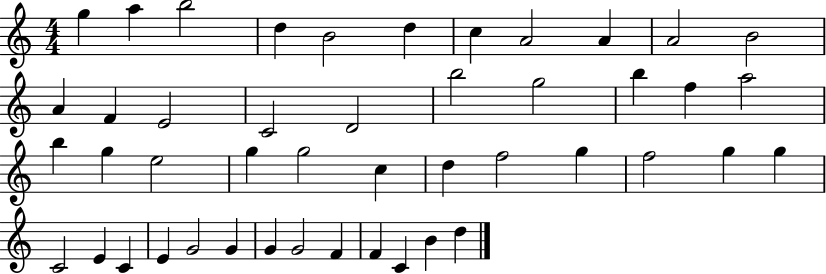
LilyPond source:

{
  \clef treble
  \numericTimeSignature
  \time 4/4
  \key c \major
  g''4 a''4 b''2 | d''4 b'2 d''4 | c''4 a'2 a'4 | a'2 b'2 | \break a'4 f'4 e'2 | c'2 d'2 | b''2 g''2 | b''4 f''4 a''2 | \break b''4 g''4 e''2 | g''4 g''2 c''4 | d''4 f''2 g''4 | f''2 g''4 g''4 | \break c'2 e'4 c'4 | e'4 g'2 g'4 | g'4 g'2 f'4 | f'4 c'4 b'4 d''4 | \break \bar "|."
}